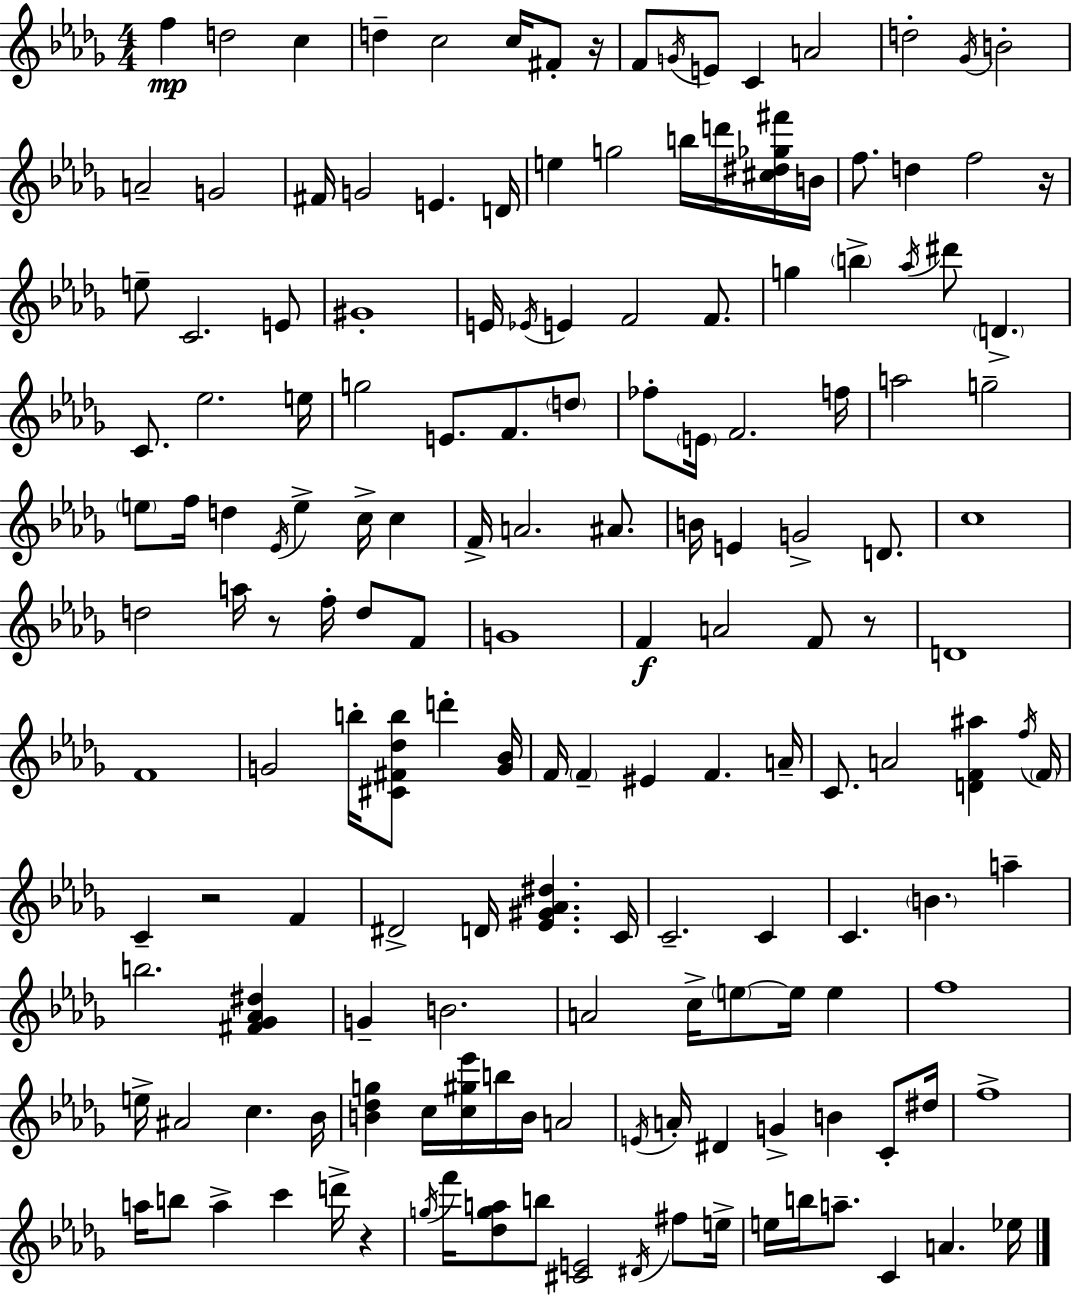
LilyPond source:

{
  \clef treble
  \numericTimeSignature
  \time 4/4
  \key bes \minor
  f''4\mp d''2 c''4 | d''4-- c''2 c''16 fis'8-. r16 | f'8 \acciaccatura { g'16 } e'8 c'4 a'2 | d''2-. \acciaccatura { ges'16 } b'2-. | \break a'2-- g'2 | fis'16 g'2 e'4. d'16 | e''4 g''2 b''16 d'''16 <cis'' dis'' ges'' fis'''>16 b'16 | f''8. d''4 f''2 r16 | \break e''8-- c'2. e'8 | gis'1-. | e'16 \acciaccatura { ees'16 } e'4 f'2 f'8. | g''4 \parenthesize b''4-> \acciaccatura { aes''16 } dis'''8 \parenthesize d'4.-> | \break c'8. ees''2. e''16 | g''2 e'8. f'8. \parenthesize d''8 | fes''8-. \parenthesize e'16 f'2. f''16 | a''2 g''2-- | \break \parenthesize e''8 f''16 d''4 \acciaccatura { ees'16 } e''4-> c''16-> c''4 | f'16-> a'2. ais'8. | b'16 e'4 g'2-> d'8. | c''1 | \break d''2 a''16 r8 f''16-. d''8 f'8 | g'1 | f'4\f a'2 f'8 r8 | d'1 | \break f'1 | g'2 b''16-. <cis' fis' des'' b''>8 d'''4-. <g' bes'>16 | f'16 \parenthesize f'4-- eis'4 f'4. a'16-- | c'8. a'2 <d' f' ais''>4 \acciaccatura { f''16 } \parenthesize f'16 | \break c'4-- r2 f'4 | dis'2-> d'16 <ees' gis' aes' dis''>4. c'16 | c'2.-- c'4 | c'4. \parenthesize b'4. a''4-- | \break b''2. <fis' ges' aes' dis''>4 | g'4-- b'2. | a'2 c''16-> \parenthesize e''8~ e''16 e''4 | f''1 | \break e''16-> ais'2 c''4. bes'16 | <b' des'' g''>4 c''16 <c'' gis'' ees'''>16 b''16 b'16 a'2 | \acciaccatura { e'16 } a'16-. dis'4 g'4-> b'4 c'8-. dis''16 | f''1-> | \break a''16 b''8 a''4-> c'''4 d'''16-> r4 | \acciaccatura { g''16 } f'''16 <des'' g'' a''>8 b''8 <cis' e'>2 \acciaccatura { dis'16 } fis''8 e''16-> | e''16 b''16 a''8.-- c'4 a'4. ees''16 | \bar "|."
}